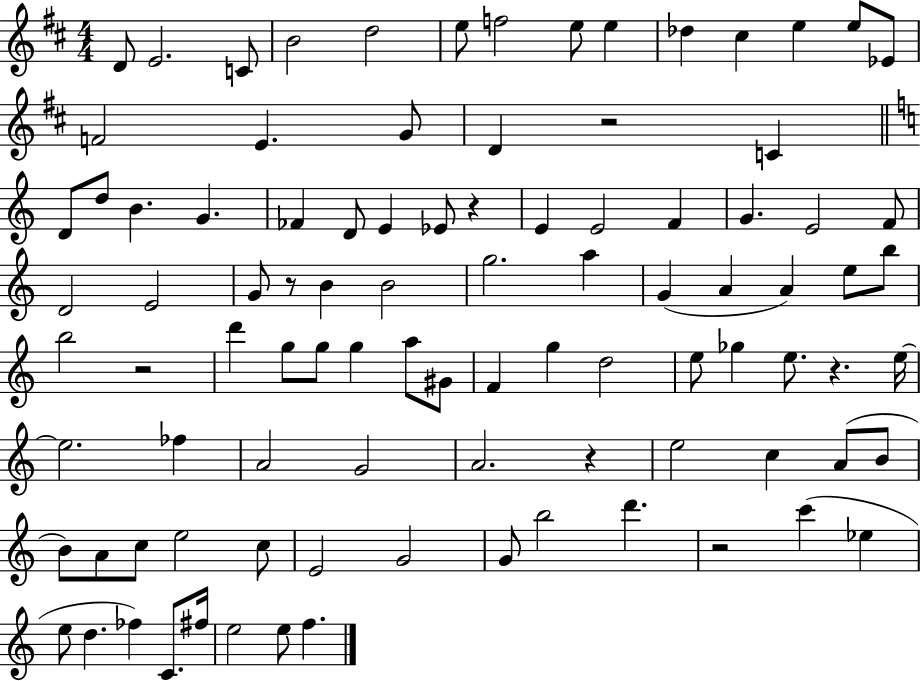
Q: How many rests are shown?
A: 7